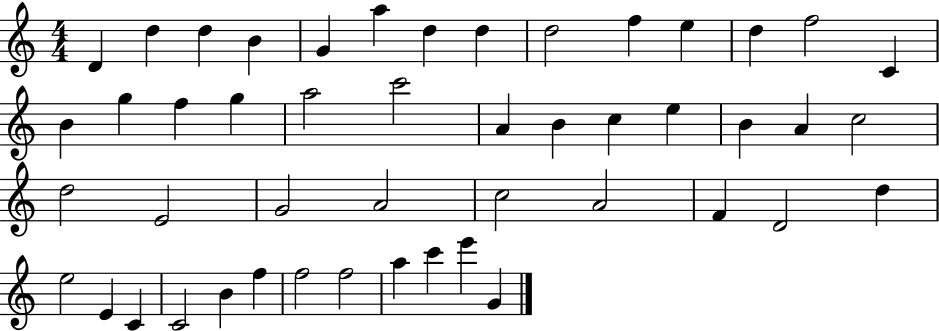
X:1
T:
M:4/4
L:1/8
K:C
D2 d2 d2 B2 | G2 a2 d2 d2 | d4 f2 e2 | d2 f4 C2 |
B2 g2 f2 g2 | a4 c'4 | A2 B2 c2 e2 | B2 A2 c4 |
d4 E4 | G4 A4 | c4 A4 | F2 D4 d2 |
e4 E2 C2 | C4 B2 f2 | f4 f4 | a2 c'2 e'2 G2 |]